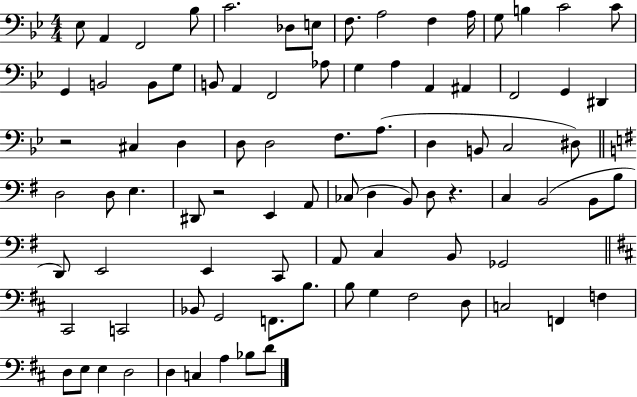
Eb3/e A2/q F2/h Bb3/e C4/h. Db3/e E3/e F3/e. A3/h F3/q A3/s G3/e B3/q C4/h C4/e G2/q B2/h B2/e G3/e B2/e A2/q F2/h Ab3/e G3/q A3/q A2/q A#2/q F2/h G2/q D#2/q R/h C#3/q D3/q D3/e D3/h F3/e. A3/e. D3/q B2/e C3/h D#3/e D3/h D3/e E3/q. D#2/e R/h E2/q A2/e Cb3/e D3/q B2/e D3/e R/q. C3/q B2/h B2/e B3/e D2/e E2/h E2/q C2/e A2/e C3/q B2/e Gb2/h C#2/h C2/h Bb2/e G2/h F2/e. B3/e. B3/e G3/q F#3/h D3/e C3/h F2/q F3/q D3/e E3/e E3/q D3/h D3/q C3/q A3/q Bb3/e D4/e